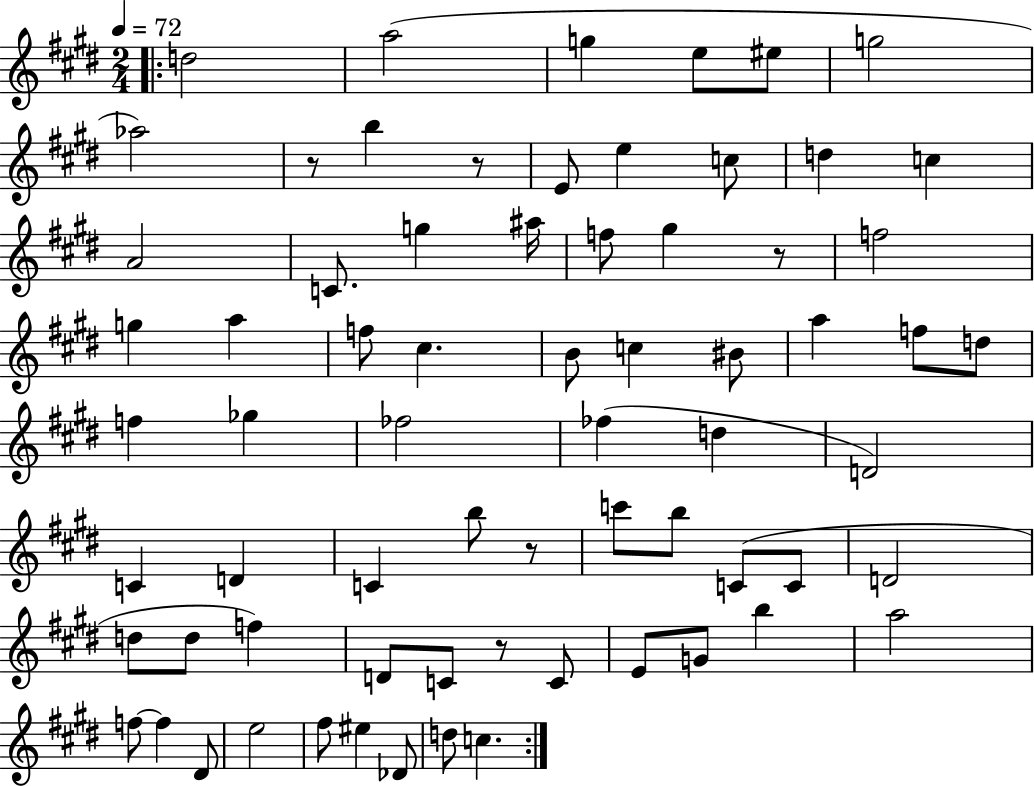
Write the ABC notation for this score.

X:1
T:
M:2/4
L:1/8
Q:1/4=72
K:E
|: =d4 | (a4 | =g2 e ^e | =g4 |
_a4) | z b2 z | E e2 =c | =d2 =c2 |
A4 | =C3/2 =g2 ^a/2 | =f g2 z | =f4 |
=g2 a2 | =f c3 | B =c2 ^B | a2 =f =d |
=f2 _g2 | _f4 | (_f2 =d2 | =D4) |
=C2 =D2 | =C2 b z | =c' b (=C =C | =D4 |
=d =d =f2) | =D =C z =C | E =G b2 | a4 |
=f- =f2 D | e4 | f ^e2 _D | =d =c3 :|